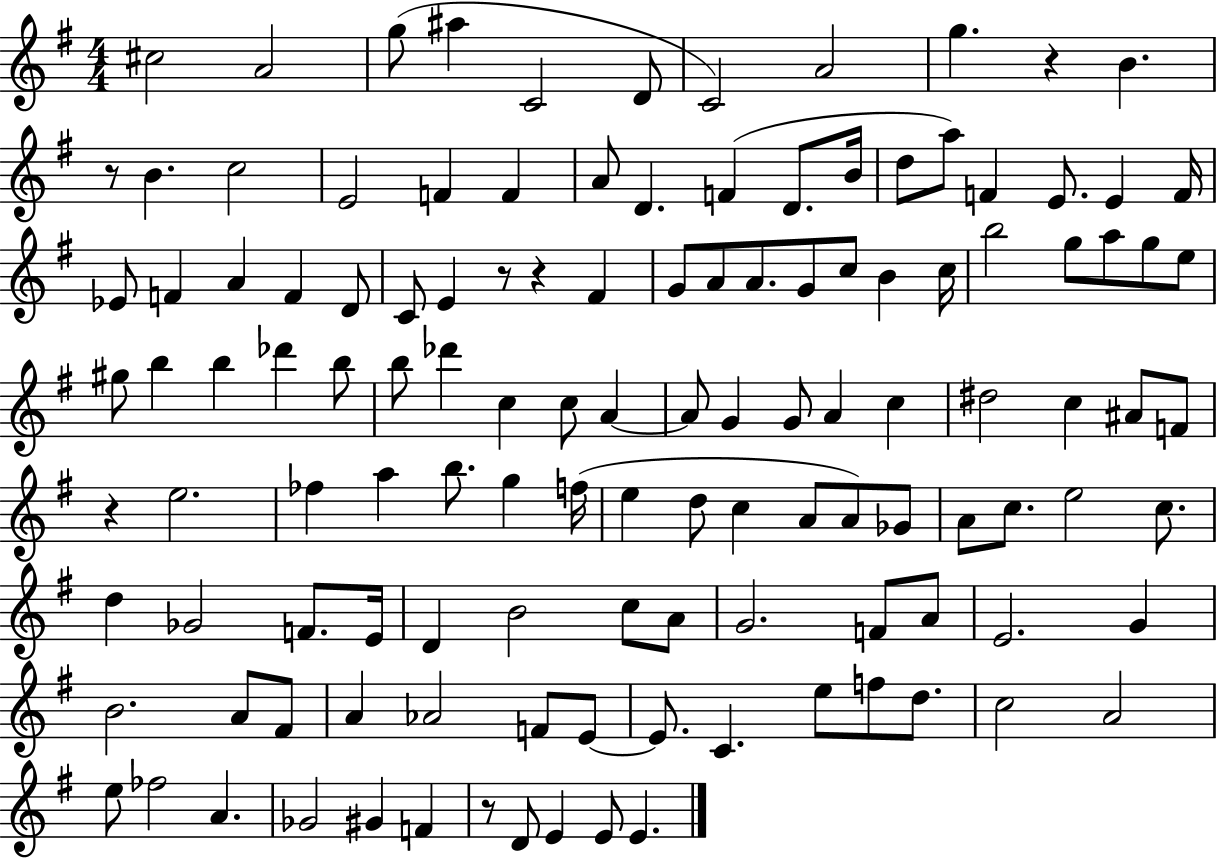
C#5/h A4/h G5/e A#5/q C4/h D4/e C4/h A4/h G5/q. R/q B4/q. R/e B4/q. C5/h E4/h F4/q F4/q A4/e D4/q. F4/q D4/e. B4/s D5/e A5/e F4/q E4/e. E4/q F4/s Eb4/e F4/q A4/q F4/q D4/e C4/e E4/q R/e R/q F#4/q G4/e A4/e A4/e. G4/e C5/e B4/q C5/s B5/h G5/e A5/e G5/e E5/e G#5/e B5/q B5/q Db6/q B5/e B5/e Db6/q C5/q C5/e A4/q A4/e G4/q G4/e A4/q C5/q D#5/h C5/q A#4/e F4/e R/q E5/h. Fb5/q A5/q B5/e. G5/q F5/s E5/q D5/e C5/q A4/e A4/e Gb4/e A4/e C5/e. E5/h C5/e. D5/q Gb4/h F4/e. E4/s D4/q B4/h C5/e A4/e G4/h. F4/e A4/e E4/h. G4/q B4/h. A4/e F#4/e A4/q Ab4/h F4/e E4/e E4/e. C4/q. E5/e F5/e D5/e. C5/h A4/h E5/e Fb5/h A4/q. Gb4/h G#4/q F4/q R/e D4/e E4/q E4/e E4/q.